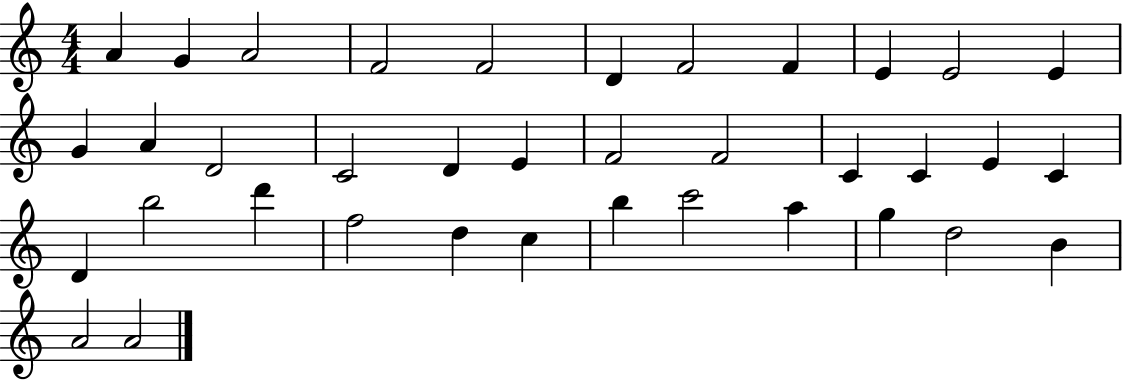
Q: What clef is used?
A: treble